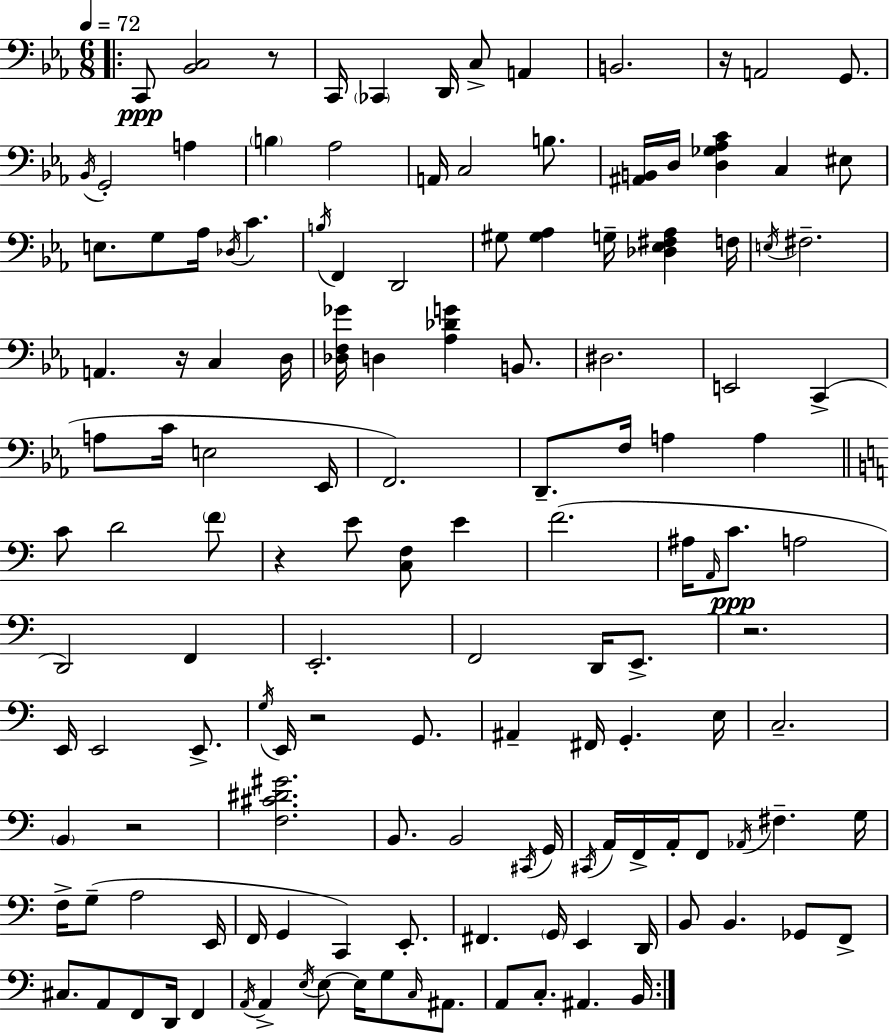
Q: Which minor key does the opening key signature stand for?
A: C minor